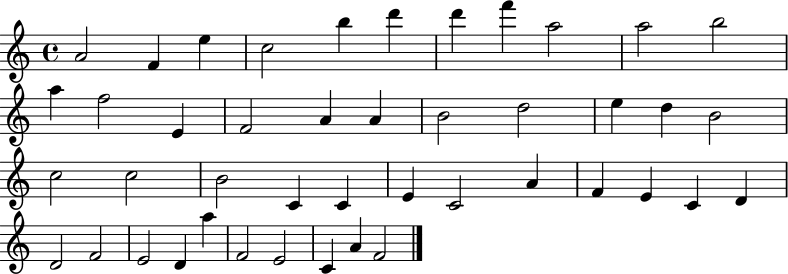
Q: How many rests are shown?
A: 0